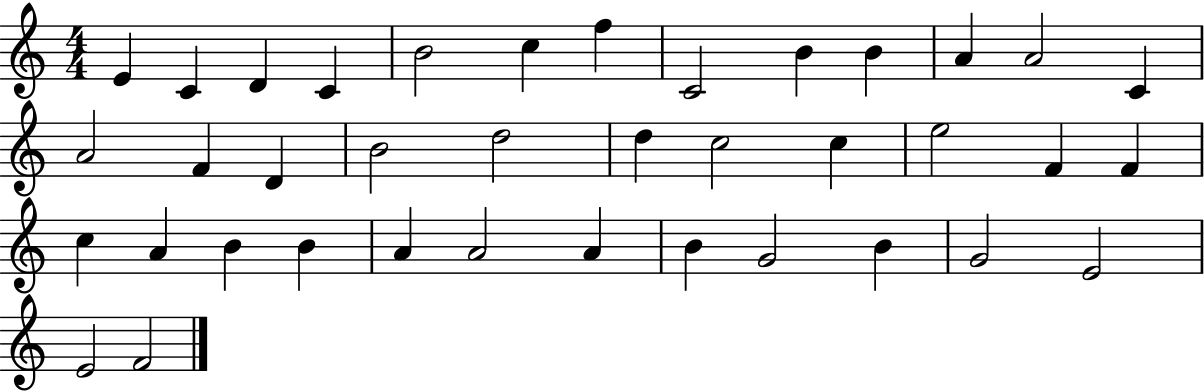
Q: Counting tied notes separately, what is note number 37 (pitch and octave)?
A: E4